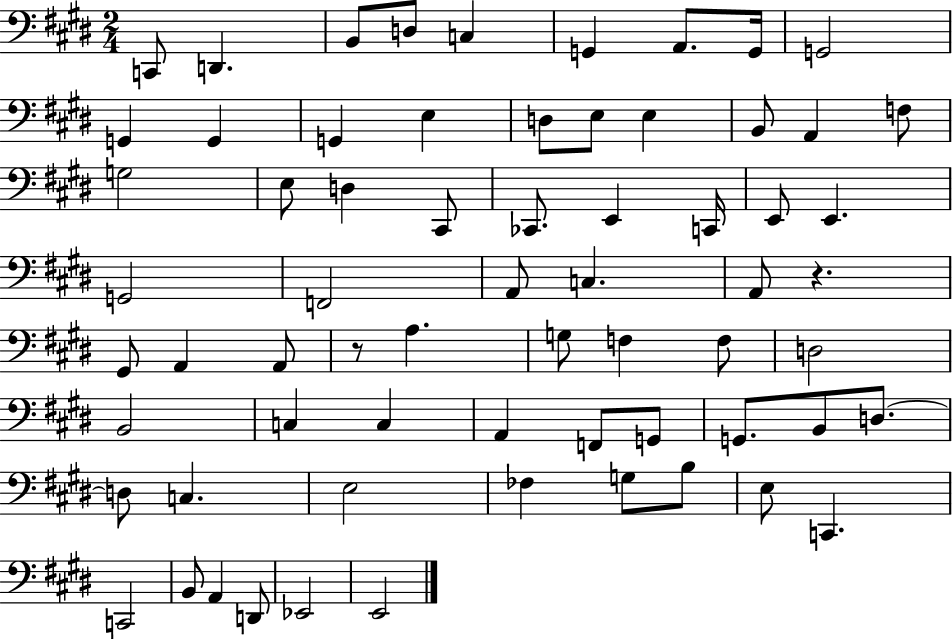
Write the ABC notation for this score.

X:1
T:
M:2/4
L:1/8
K:E clef=bass
=C,, =D,,3 | B,, =D, =C,2 | =G,,2 A,,3/2 =G,,/2 | =G,,4 |
=G,,2 =G,,2 | =G,,2 E,2 | =D, E, E,2 | B,, A,,2 =F, |
=G,4 | E, =D,2 C,, | _C,,3/2 E,,2 =C,,/2 | E,, E,,3 |
=G,,4 | =F,,4 | A,, =C,3 | A,, z3 |
G,, A,,2 A,, | z A,3 | =G, =F,2 =F, | =D,4 |
B,,4 | =C,2 =C,2 | A,,2 =F,, =G,, | =G,,3/2 B,, =D,3/2- |
=D, =C,3 | E,4 | _F,2 =G, B, | E, =C,,3 |
=C,,4 | B,, A,,2 =D,, | _E,,4 | E,,4 |]